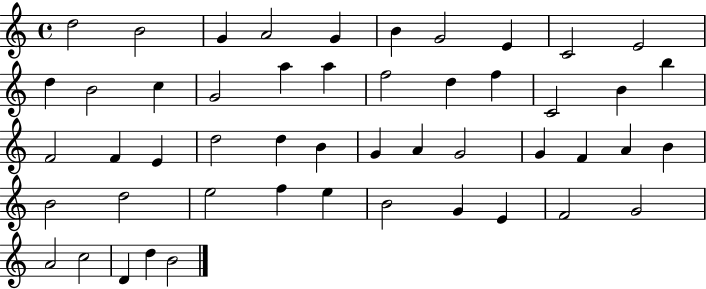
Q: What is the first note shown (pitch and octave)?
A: D5